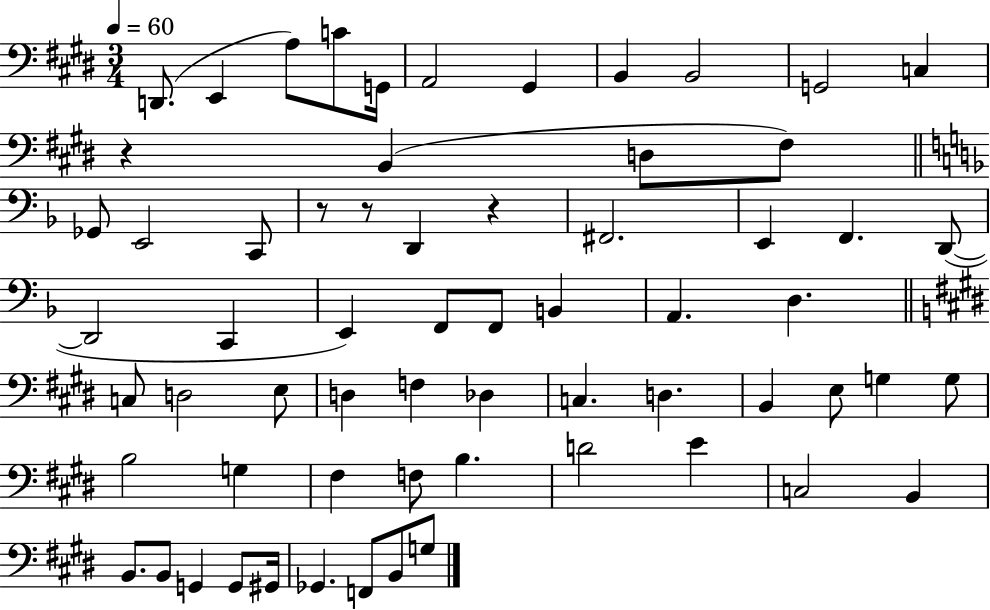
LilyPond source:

{
  \clef bass
  \numericTimeSignature
  \time 3/4
  \key e \major
  \tempo 4 = 60
  d,8.( e,4 a8) c'8 g,16 | a,2 gis,4 | b,4 b,2 | g,2 c4 | \break r4 b,4( d8 fis8) | \bar "||" \break \key f \major ges,8 e,2 c,8 | r8 r8 d,4 r4 | fis,2. | e,4 f,4. d,8~( | \break d,2 c,4 | e,4) f,8 f,8 b,4 | a,4. d4. | \bar "||" \break \key e \major c8 d2 e8 | d4 f4 des4 | c4. d4. | b,4 e8 g4 g8 | \break b2 g4 | fis4 f8 b4. | d'2 e'4 | c2 b,4 | \break b,8. b,8 g,4 g,8 gis,16 | ges,4. f,8 b,8 g8 | \bar "|."
}